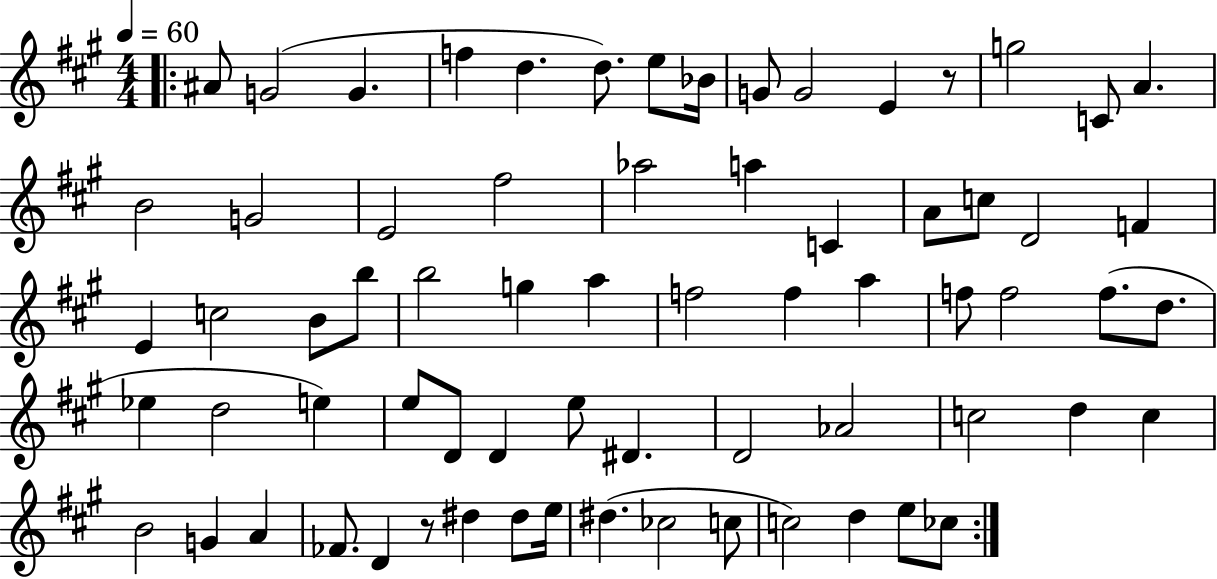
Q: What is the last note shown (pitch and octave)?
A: Cb5